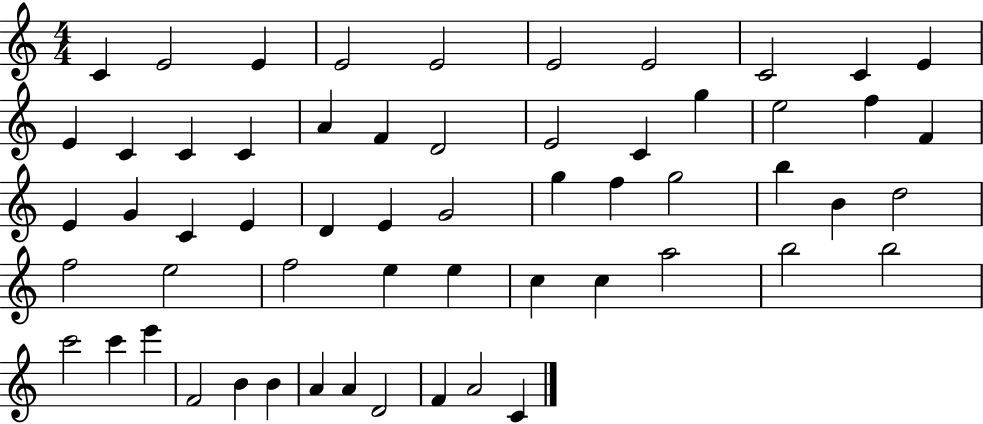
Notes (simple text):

C4/q E4/h E4/q E4/h E4/h E4/h E4/h C4/h C4/q E4/q E4/q C4/q C4/q C4/q A4/q F4/q D4/h E4/h C4/q G5/q E5/h F5/q F4/q E4/q G4/q C4/q E4/q D4/q E4/q G4/h G5/q F5/q G5/h B5/q B4/q D5/h F5/h E5/h F5/h E5/q E5/q C5/q C5/q A5/h B5/h B5/h C6/h C6/q E6/q F4/h B4/q B4/q A4/q A4/q D4/h F4/q A4/h C4/q